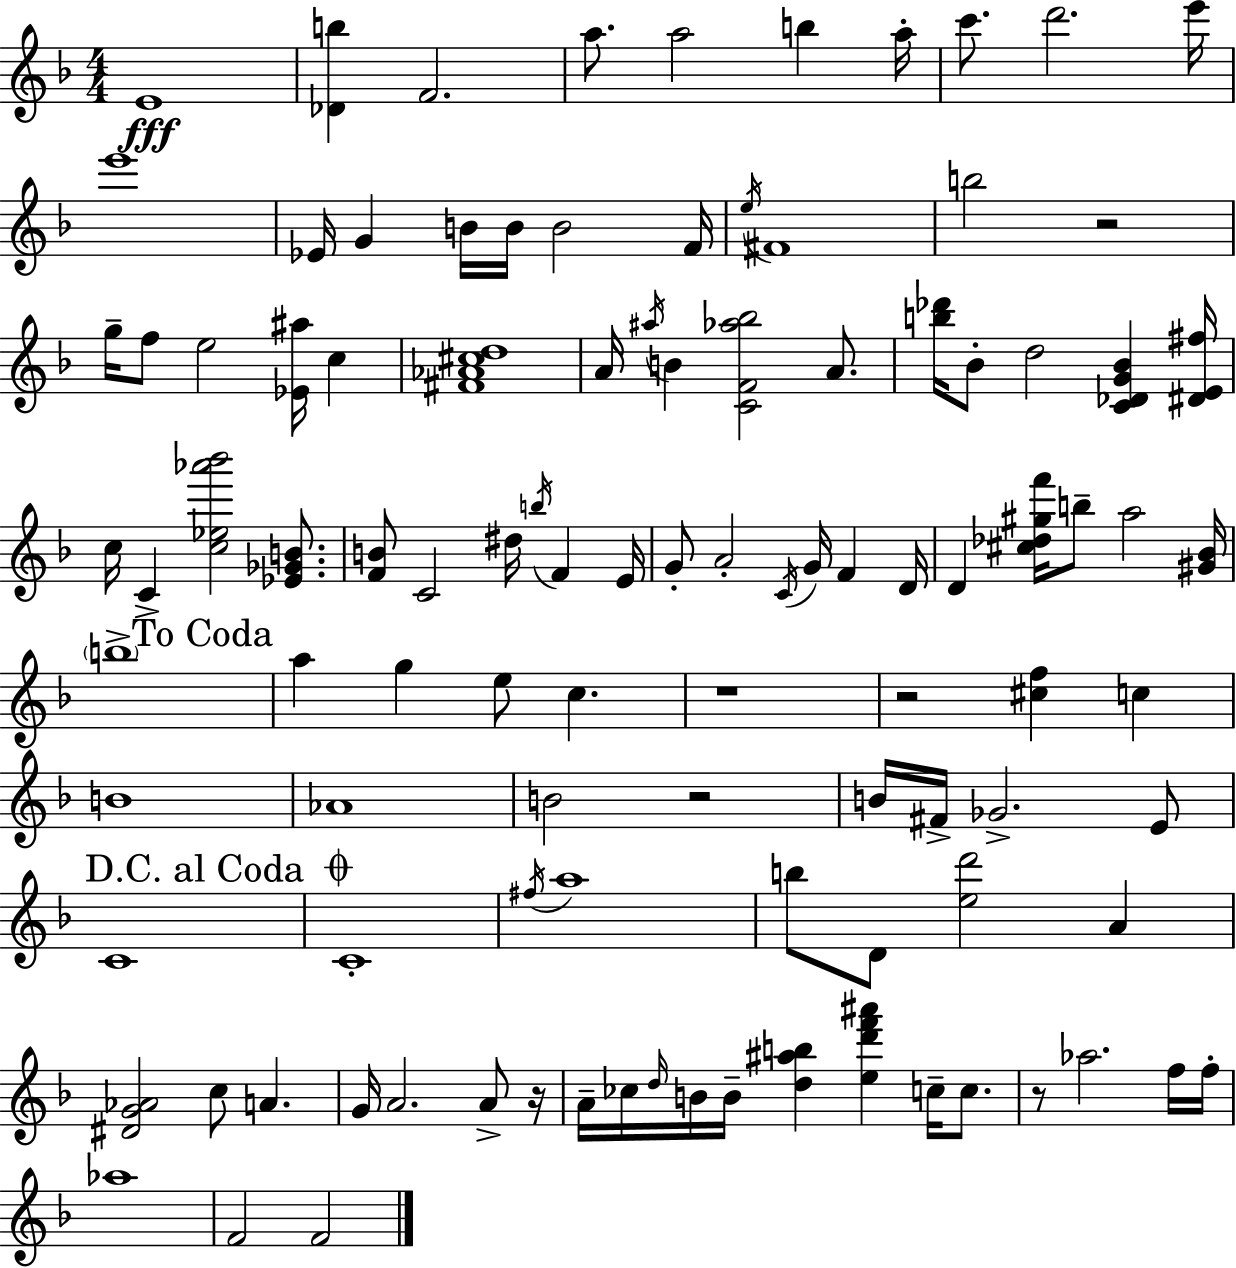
E4/w [Db4,B5]/q F4/h. A5/e. A5/h B5/q A5/s C6/e. D6/h. E6/s E6/w Eb4/s G4/q B4/s B4/s B4/h F4/s {E5/s} F#4/w B5/h R/h G5/s F5/e E5/h [Eb4,A#5]/s C5/q [F#4,Ab4,C#5,D5]/w A4/s {A#5/s} B4/q [C4,F4,Ab5,Bb5]/h A4/e. [B5,Db6]/s Bb4/e D5/h [C4,Db4,G4,Bb4]/q [D#4,E4,F#5]/s C5/s C4/q [C5,Eb5,Ab6,Bb6]/h [Eb4,Gb4,B4]/e. [F4,B4]/e C4/h D#5/s {B5/s} F4/q E4/s G4/e A4/h {C4/s} G4/s F4/q D4/s D4/q [C#5,Db5,G#5,F6]/s B5/e A5/h [G#4,Bb4]/s B5/w A5/q G5/q E5/e C5/q. R/w R/h [C#5,F5]/q C5/q B4/w Ab4/w B4/h R/h B4/s F#4/s Gb4/h. E4/e C4/w C4/w {F#5/s} A5/w B5/e D4/e [E5,D6]/h A4/q [D#4,G4,Ab4]/h C5/e A4/q. G4/s A4/h. A4/e R/s A4/s Cb5/s {D5/s} B4/s B4/s [D5,A#5,B5]/q [E5,D6,F6,A#6]/q C5/s C5/e. R/e Ab5/h. F5/s F5/s Ab5/w F4/h F4/h